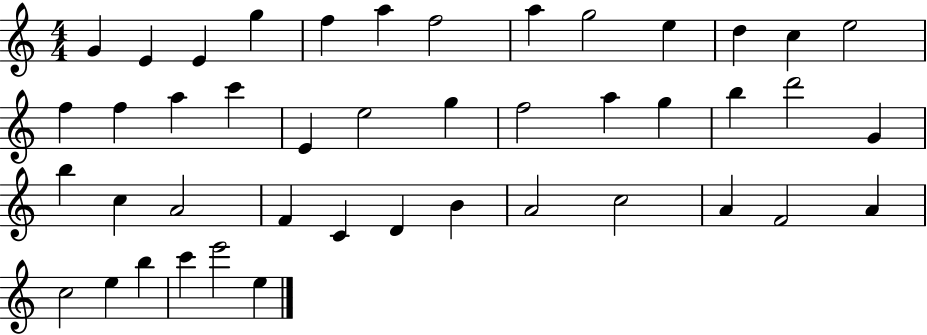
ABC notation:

X:1
T:
M:4/4
L:1/8
K:C
G2 E2 E2 g2 | f2 a2 f4 | a2 g4 e2 | d2 c2 e4 |
f2 f2 a2 c'2 | E2 e4 g2 | f4 a2 g2 | b2 d'4 G2 |
b2 c2 A4 | F2 C2 D2 B2 | A4 c4 | A2 F4 A2 |
c4 e2 b2 | c'2 e'4 e2 |]